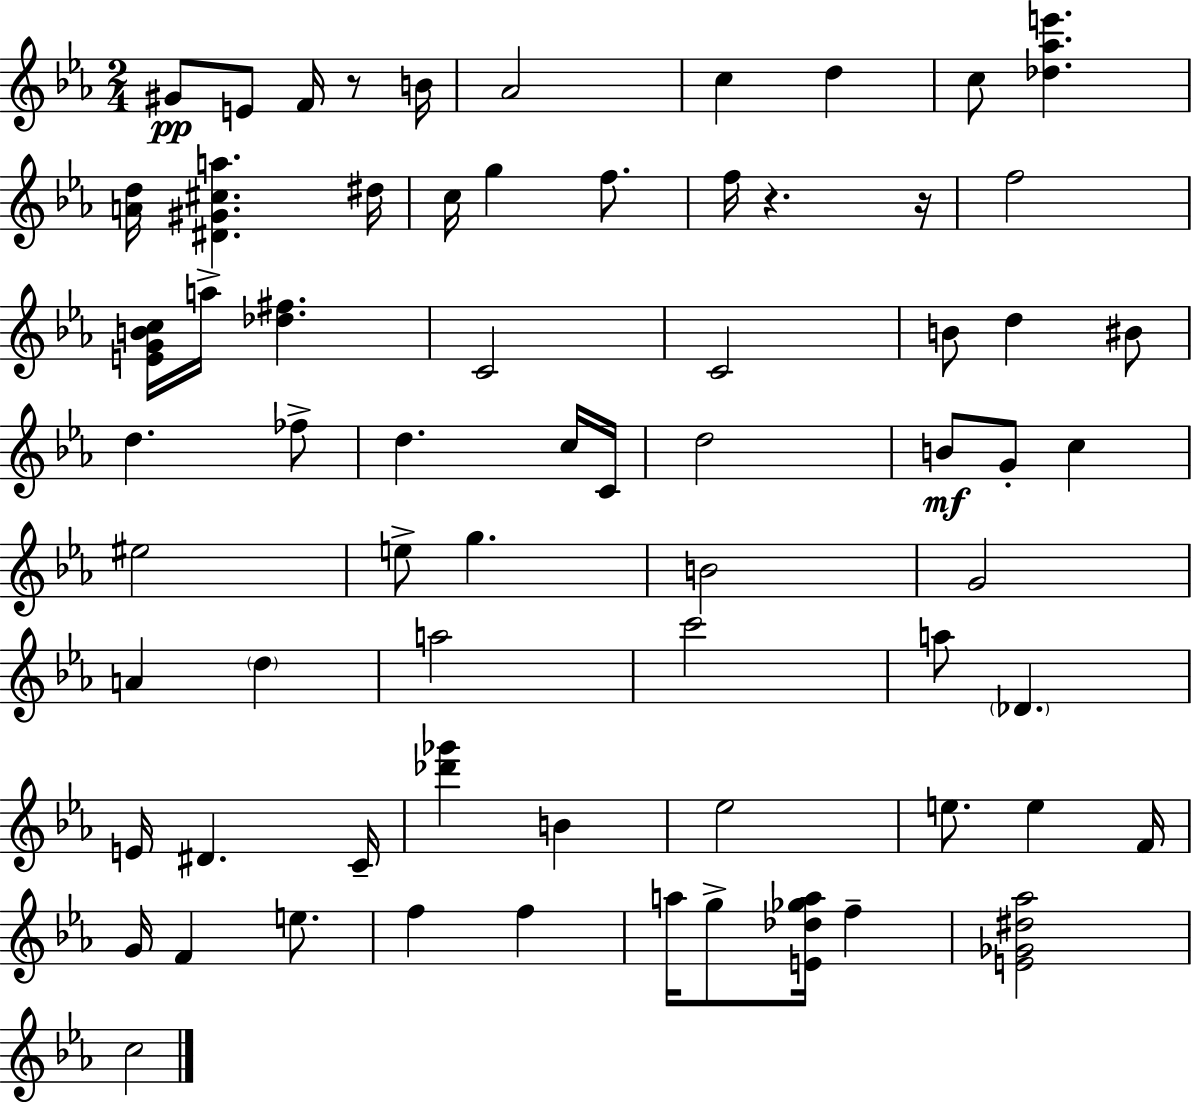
{
  \clef treble
  \numericTimeSignature
  \time 2/4
  \key c \minor
  gis'8\pp e'8 f'16 r8 b'16 | aes'2 | c''4 d''4 | c''8 <des'' aes'' e'''>4. | \break <a' d''>16 <dis' gis' cis'' a''>4. dis''16 | c''16 g''4 f''8. | f''16 r4. r16 | f''2 | \break <e' g' b' c''>16 a''16-> <des'' fis''>4. | c'2 | c'2 | b'8 d''4 bis'8 | \break d''4. fes''8-> | d''4. c''16 c'16 | d''2 | b'8\mf g'8-. c''4 | \break eis''2 | e''8-> g''4. | b'2 | g'2 | \break a'4 \parenthesize d''4 | a''2 | c'''2 | a''8 \parenthesize des'4. | \break e'16 dis'4. c'16-- | <des''' ges'''>4 b'4 | ees''2 | e''8. e''4 f'16 | \break g'16 f'4 e''8. | f''4 f''4 | a''16 g''8-> <e' des'' ges'' a''>16 f''4-- | <e' ges' dis'' aes''>2 | \break c''2 | \bar "|."
}